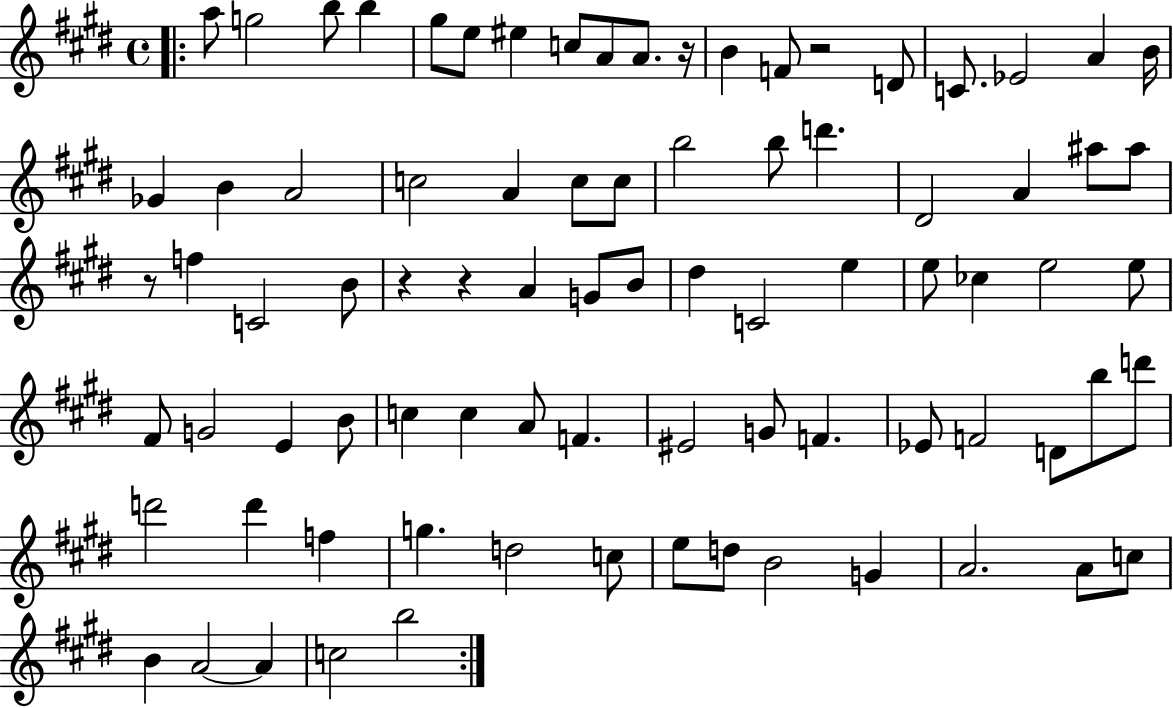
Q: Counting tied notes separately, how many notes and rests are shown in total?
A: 83